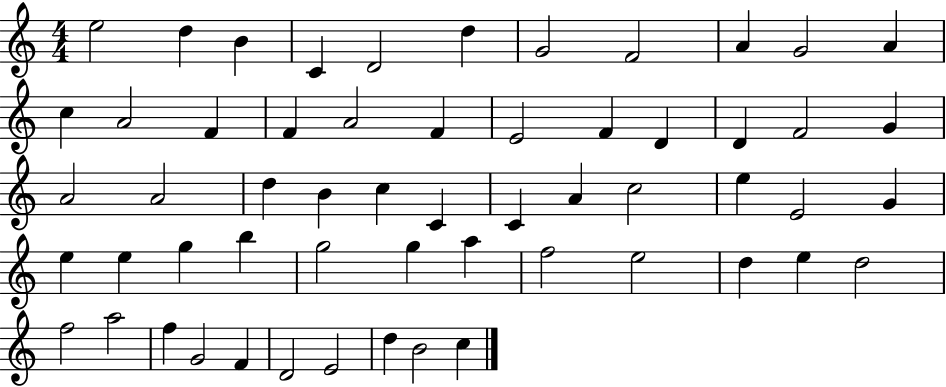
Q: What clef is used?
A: treble